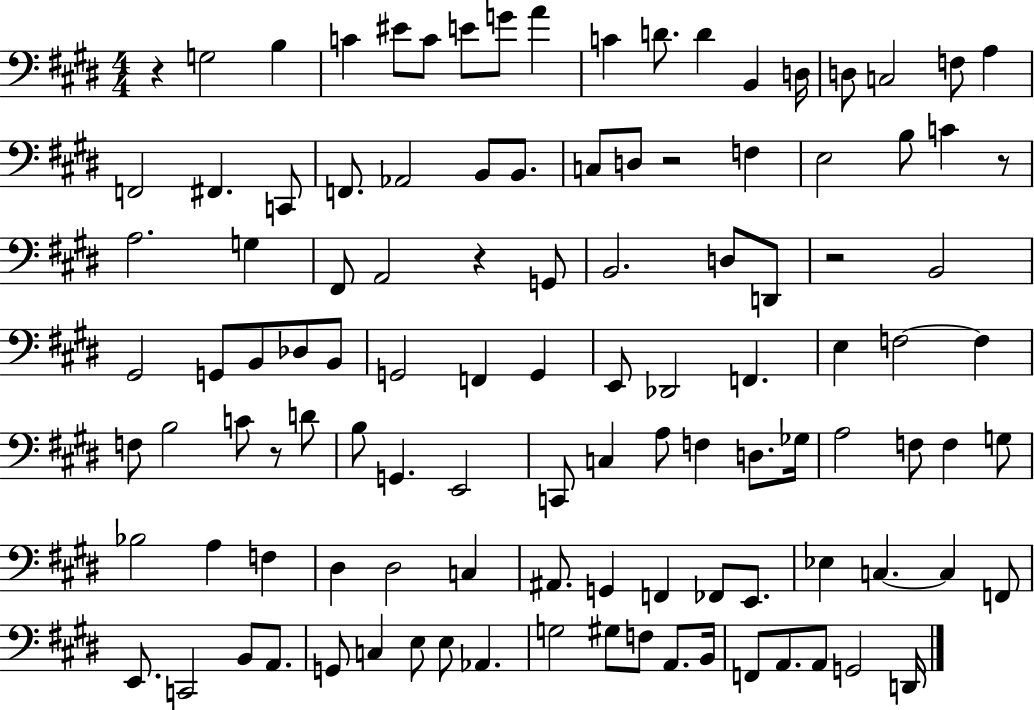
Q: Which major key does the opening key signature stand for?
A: E major